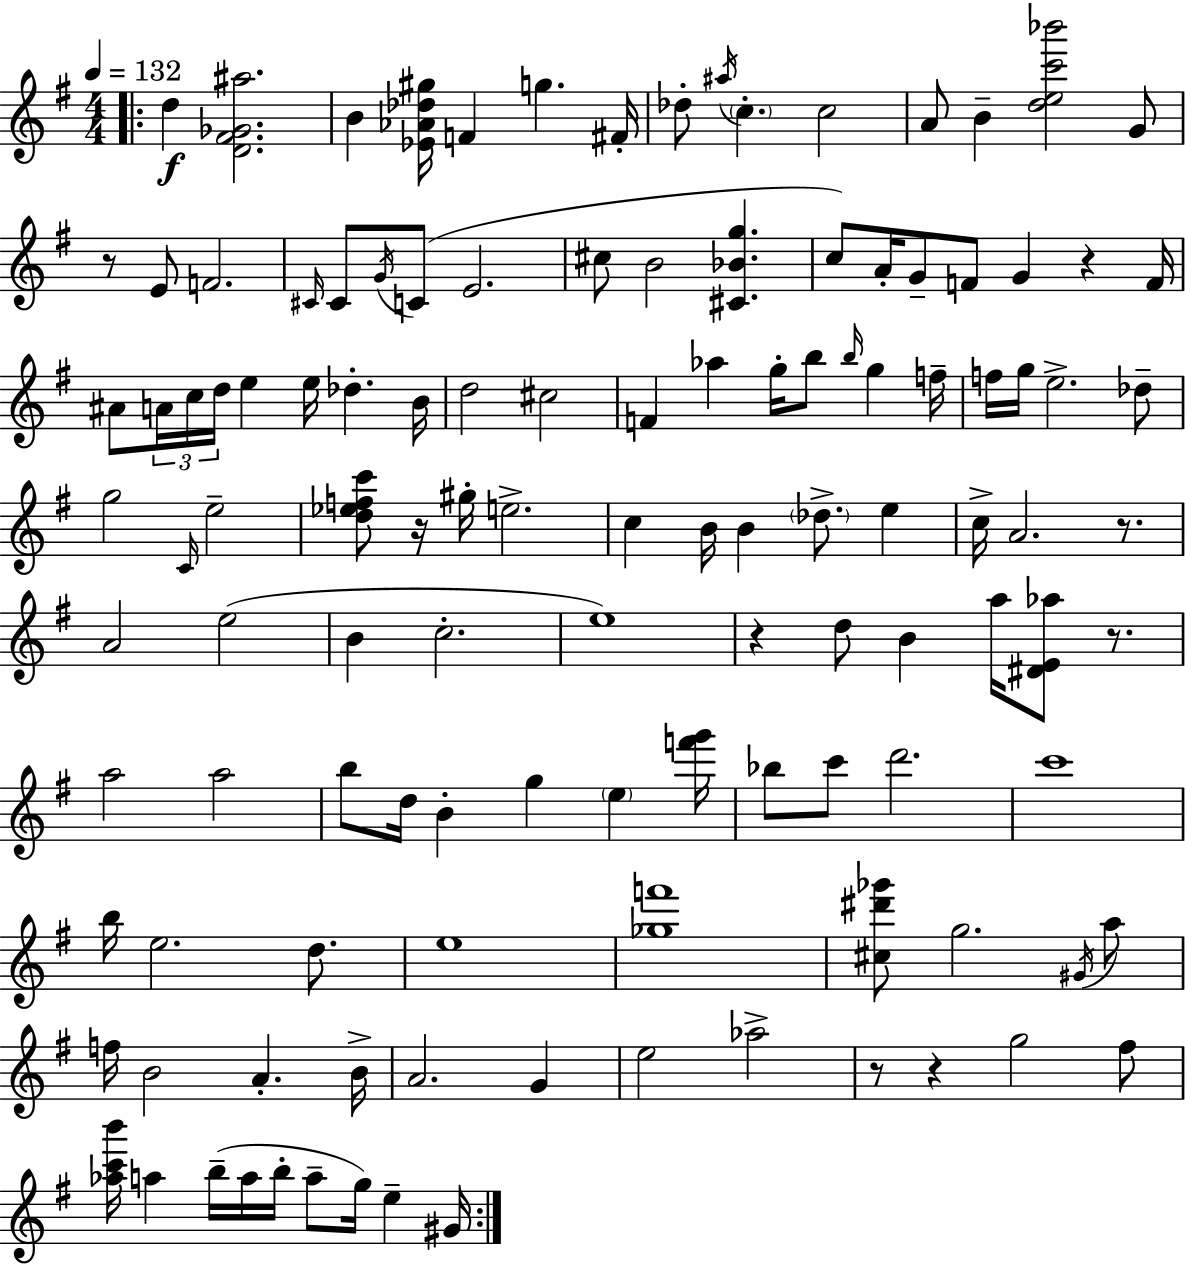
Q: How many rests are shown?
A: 8